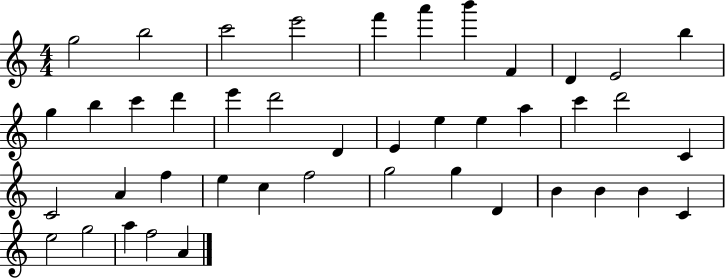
X:1
T:
M:4/4
L:1/8
K:C
g4 b4 | c'4 e'4 | f'2 a'2 b'2 F2 | D2 E4 b2 |
g2 b2 c'2 d'2 | e'2 d'4 D2 | E2 e2 e2 a2 | c'2 d'4 C2 |
C4 A2 f2 | e2 c2 f4 | g4 g2 D2 | B2 B2 B2 C2 |
e4 g4 | a2 f4 A2 |]